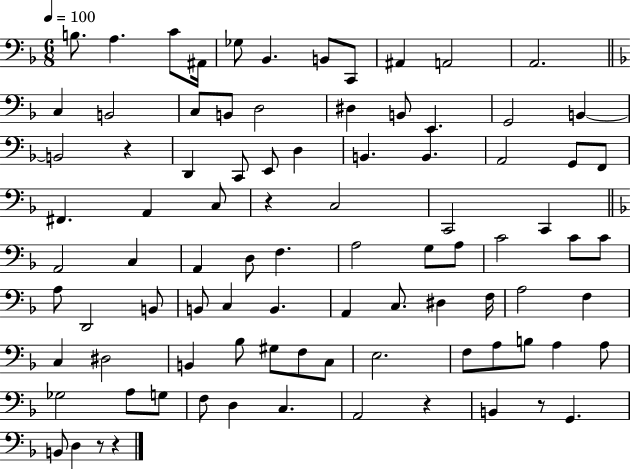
{
  \clef bass
  \numericTimeSignature
  \time 6/8
  \key f \major
  \tempo 4 = 100
  b8. a4. c'8 ais,16 | ges8 bes,4. b,8 c,8 | ais,4 a,2 | a,2. | \break \bar "||" \break \key f \major c4 b,2 | c8 b,8 d2 | dis4 b,8 e,4. | g,2 b,4~ | \break b,2 r4 | d,4 c,8 e,8 d4 | b,4. b,4. | a,2 g,8 f,8 | \break fis,4. a,4 c8 | r4 c2 | c,2 c,4 | \bar "||" \break \key d \minor a,2 c4 | a,4 d8 f4. | a2 g8 a8 | c'2 c'8 c'8 | \break a8 d,2 b,8 | b,8 c4 b,4. | a,4 c8. dis4 f16 | a2 f4 | \break c4 dis2 | b,4 bes8 gis8 f8 c8 | e2. | f8 a8 b8 a4 a8 | \break ges2 a8 g8 | f8 d4 c4. | a,2 r4 | b,4 r8 g,4. | \break b,8 d4 r8 r4 | \bar "|."
}